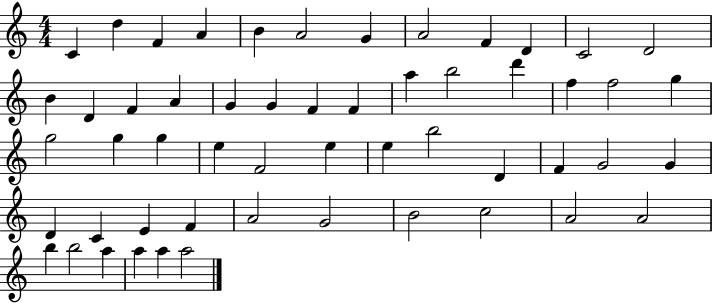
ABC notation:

X:1
T:
M:4/4
L:1/8
K:C
C2 d2 F2 A2 | B2 A4 G2 | A4 F2 D2 | C4 D4 |
B2 D2 F2 A2 | G2 G2 F2 F2 | a2 b4 d'2 | f2 f4 g2 |
g4 g2 g2 | e2 F4 e2 | e2 b4 D2 | F2 G4 G2 |
D2 C2 E2 F2 | A4 G4 | B4 c4 | A4 A4 |
b2 b4 a2 | a2 a2 a4 |]